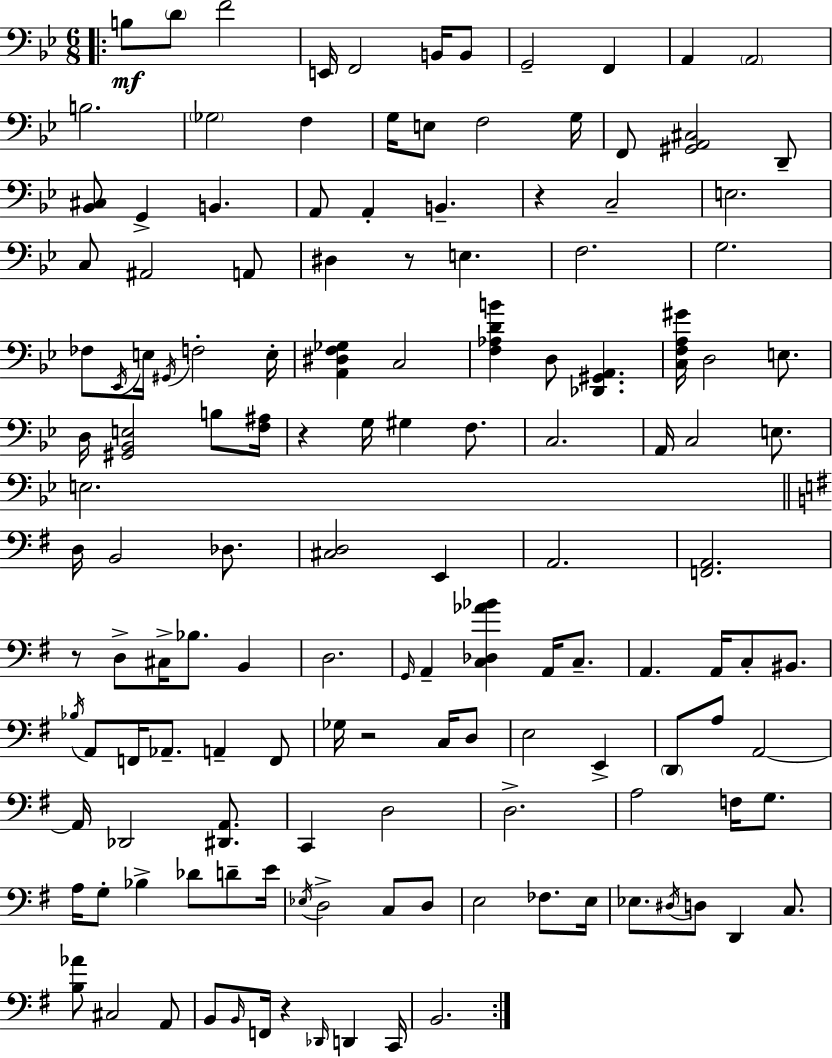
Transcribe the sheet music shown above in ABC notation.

X:1
T:
M:6/8
L:1/8
K:Gm clef=bass
|: !mf!=B, D F4 | =E,,/2 F,,4 =B,,/2 =B,, | !tenuto!G,,4 F,,2 | A,,2 A,,4 |
=B,6 | _G,4 F,2 | G,/2 =E, F,4 G,/2 | F,, [^G,,A,,^C,]4 !tenuto!D,, |
[B,,^C,] !accent!G,,2 =B,,3 | A,, .A,,2 !tenuto!=B,,3 | z2 !tenuto!C,4 | =E,6 |
C, ^A,,4 =A,, | ^D,2 z =E,3 | F,6 | G,6 |
_F, {/E,,/2} =E,/2 {/^G,,/2} .=F,4 .=E,/2 | [A,,^D,F,_G,]2 C,4 | [F,_A,D=B]2 D, [_D,,^G,,=A,,]3 | [C,F,A,^G]/2 D,4 =E,3/2 |
D,/2 [^G,,B,,=E,]4 =B, [F,^A,]/2 | z2 G,/2 ^G,2 F,3/2 | C,6 | A,,/2 C,4 =E,3/2 |
=E,6 ||
K:Em clef=bass
D,/2 B,,4 _D,3/2 | [^C,D,]4 E,,2 | A,,6 | [=F,,A,,]6 |
z !accent!D, !accent!^C,/2 _B,3/2 =B,,2 | D,6 | {G,,/2} !tenuto!A,,2 [C,_D,_A_B]2 =A,,/2 !tenuto!C,3/2 | A,,3 A,,/2 .C, ^B,,3/2 |
{/_B,/2} A,, =F,,/2 !tenuto!_A,,3/2 !tenuto!=A,,2 =F,, | _G,/2 z4 C,/2 D, | E,4 !accent!E,,2 | D,, A, A,,4- |
A,,/2 _D,,4 [^D,,A,,]3/2 | C,,2 D,4 | !accent!D,6 | A,4 =F,/2 G,3/2 |
A,/2 .G, !accent!_B,2 _D !tenuto!=D E/2 | {/_E,/2} !accent!D,4 C, D, | E,4 _F,3/2 E,/2 | _E,3/2 {/^D,/2} =D, =D,,2 C,3/2 |
[B,_A] ^C,4 =A,, | B,, {B,,/2} =F,,/2 z2 {_D,,/2} =D,,2 C,,/2 | B,,6 :|